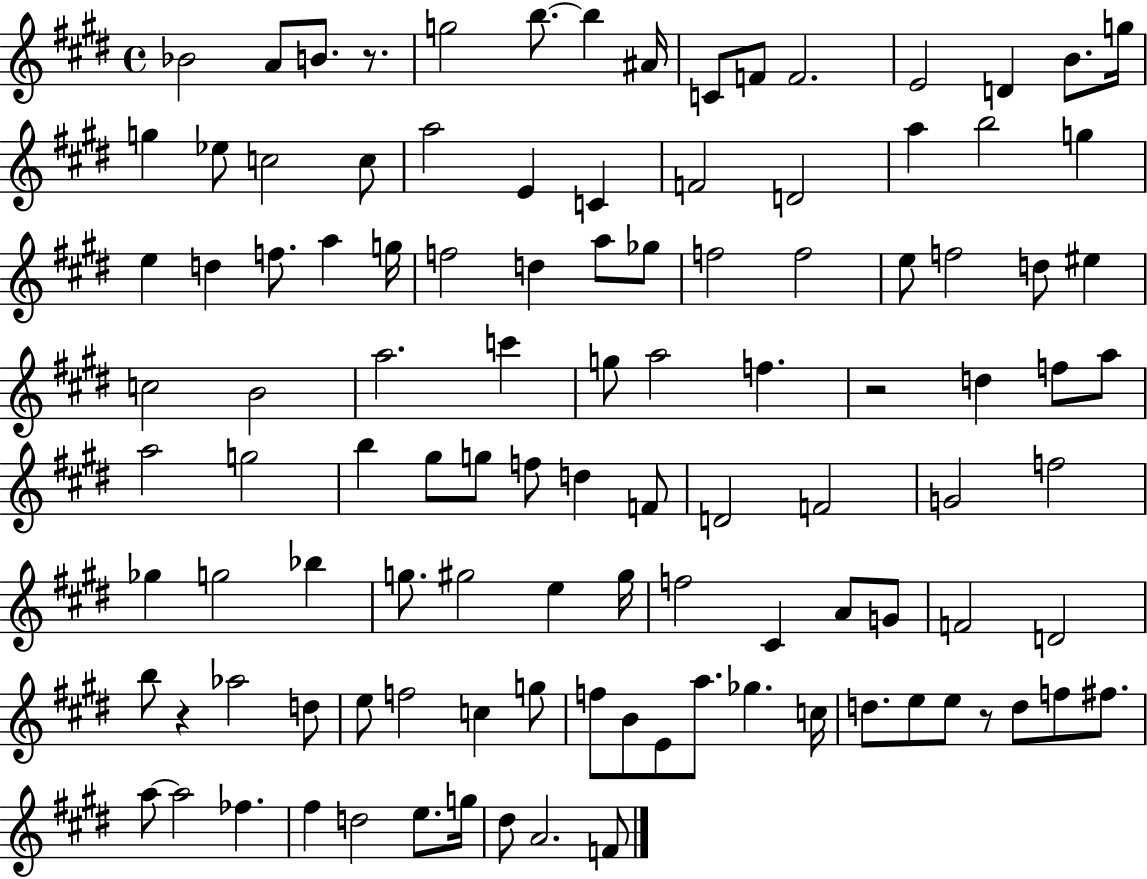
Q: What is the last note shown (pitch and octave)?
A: F4